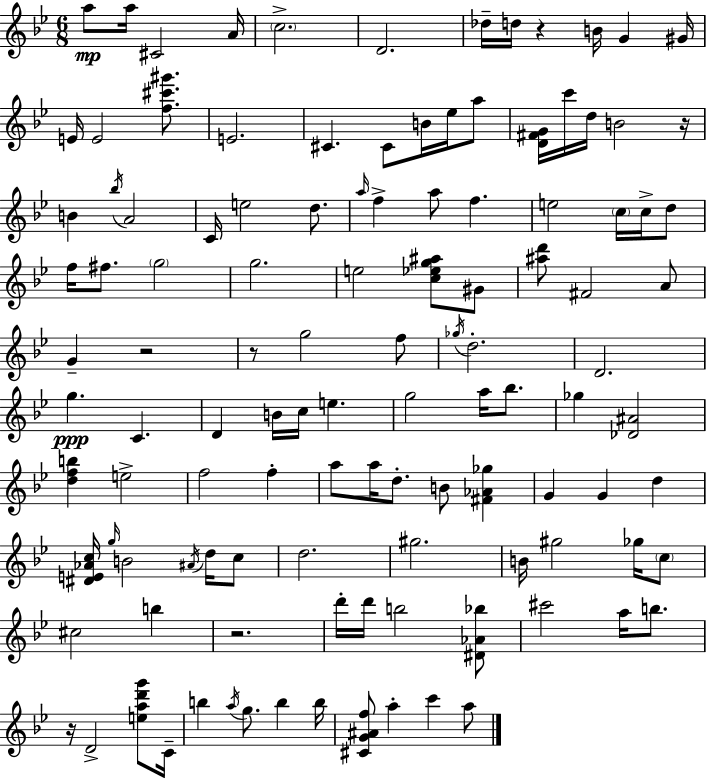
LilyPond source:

{
  \clef treble
  \numericTimeSignature
  \time 6/8
  \key bes \major
  a''8\mp a''16 cis'2 a'16 | \parenthesize c''2.-> | d'2. | des''16-- d''16 r4 b'16 g'4 gis'16 | \break e'16 e'2 <f'' cis''' gis'''>8. | e'2. | cis'4. cis'8 b'16 ees''16 a''8 | <d' fis' g'>16 c'''16 d''16 b'2 r16 | \break b'4 \acciaccatura { bes''16 } a'2 | c'16 e''2 d''8. | \grace { a''16 } f''4-> a''8 f''4. | e''2 \parenthesize c''16 c''16-> d''8 | \break f''16 fis''8. \parenthesize g''2 | g''2. | e''2 <c'' ees'' g'' ais''>8 gis'8 | <ais'' d'''>8 fis'2 a'8 | \break g'4-- r2 | r8 g''2 f''8 | \acciaccatura { ges''16 } d''2.-. | d'2. | \break g''4.\ppp c'4. | d'4 b'16 c''16 e''4. | g''2 a''16 bes''8. | ges''4 <des' ais'>2 | \break <d'' f'' b''>4 e''2-> | f''2 f''4-. | a''8 a''16 d''8.-. b'8 <fis' aes' ges''>4 | g'4 g'4 d''4 | \break <dis' e' aes' c''>16 \grace { g''16 } b'2 \acciaccatura { ais'16 } d''16 c''8 | d''2. | gis''2. | b'16 gis''2 ges''16 \parenthesize c''8 | \break cis''2 b''4 | r2. | d'''16-. d'''16 b''2 <dis' aes' bes''>8 | cis'''2 a''16 b''8. | \break r16 d'2-> <e'' a'' d''' g'''>8 c'16-- | b''4 \acciaccatura { a''16 } g''8. b''4 b''16 | <cis' g' ais' f''>8 a''4-. c'''4 a''8 | \bar "|."
}